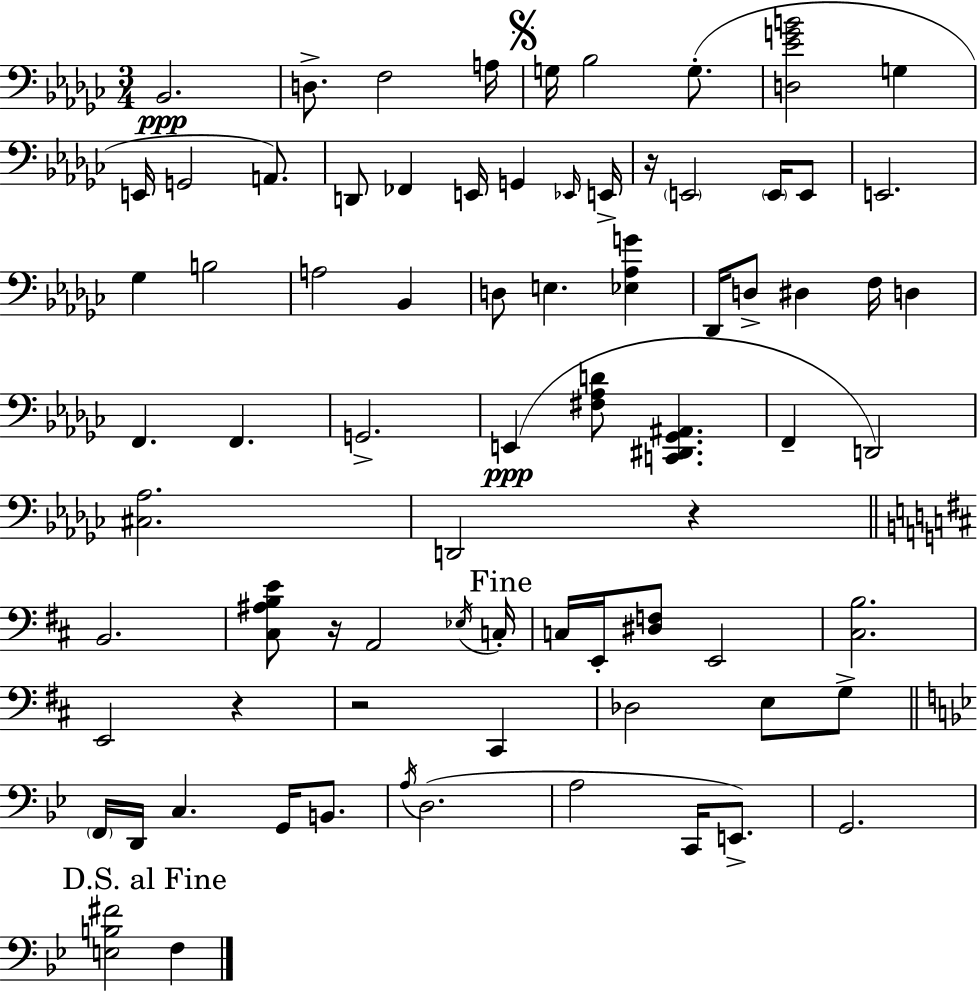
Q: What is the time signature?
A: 3/4